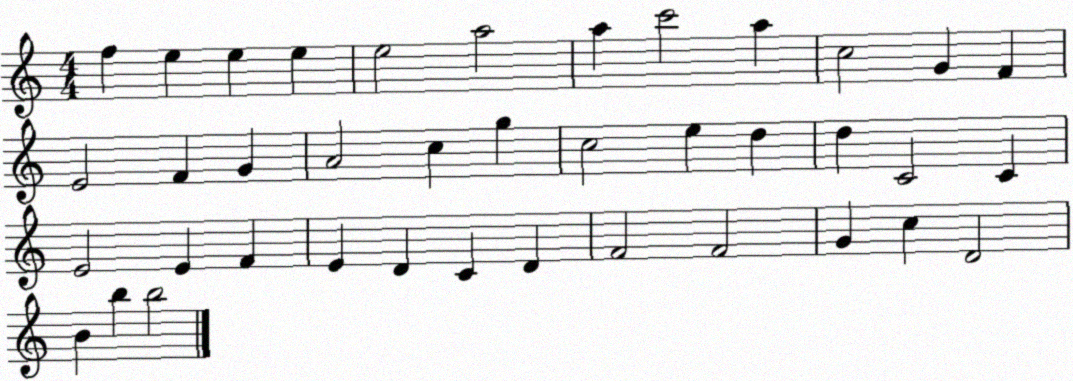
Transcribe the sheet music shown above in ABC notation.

X:1
T:
M:4/4
L:1/8
K:C
f2 e2 e2 e2 | e4 a4 | a2 c'4 a2 | c4 G2 F2 |
E4 F2 G2 | A4 c2 g2 | c4 e2 d2 | d2 C4 C2 |
E4 E2 F2 | E2 D2 C2 D2 | F4 F4 | G2 c2 D4 |
B2 b2 b4 |]